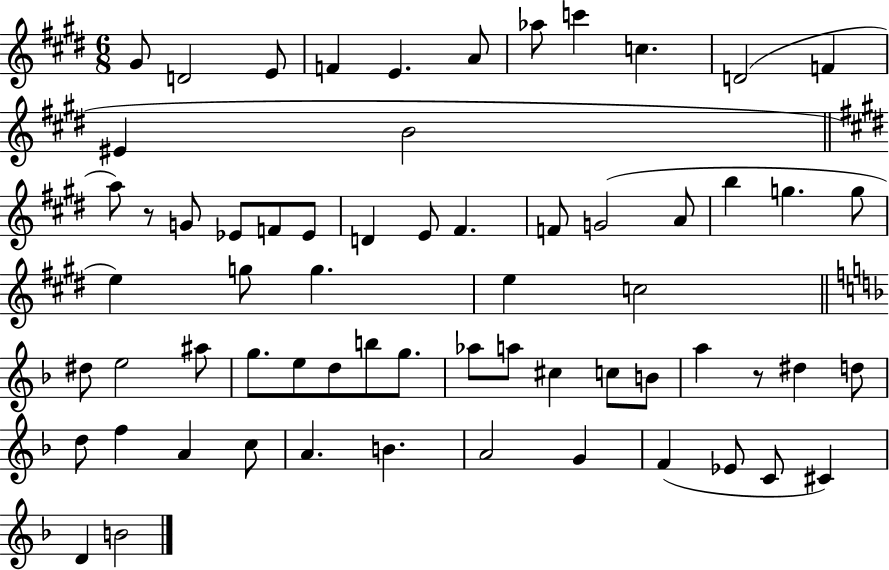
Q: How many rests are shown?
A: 2